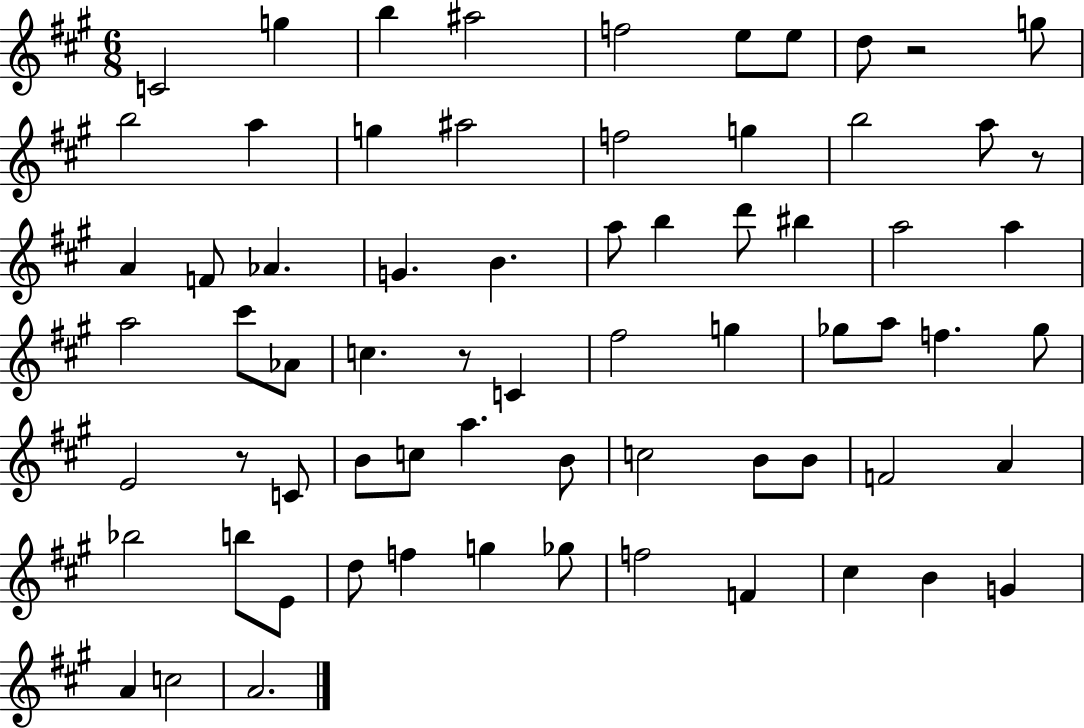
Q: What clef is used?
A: treble